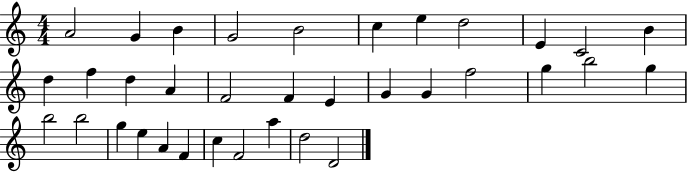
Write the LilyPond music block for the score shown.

{
  \clef treble
  \numericTimeSignature
  \time 4/4
  \key c \major
  a'2 g'4 b'4 | g'2 b'2 | c''4 e''4 d''2 | e'4 c'2 b'4 | \break d''4 f''4 d''4 a'4 | f'2 f'4 e'4 | g'4 g'4 f''2 | g''4 b''2 g''4 | \break b''2 b''2 | g''4 e''4 a'4 f'4 | c''4 f'2 a''4 | d''2 d'2 | \break \bar "|."
}